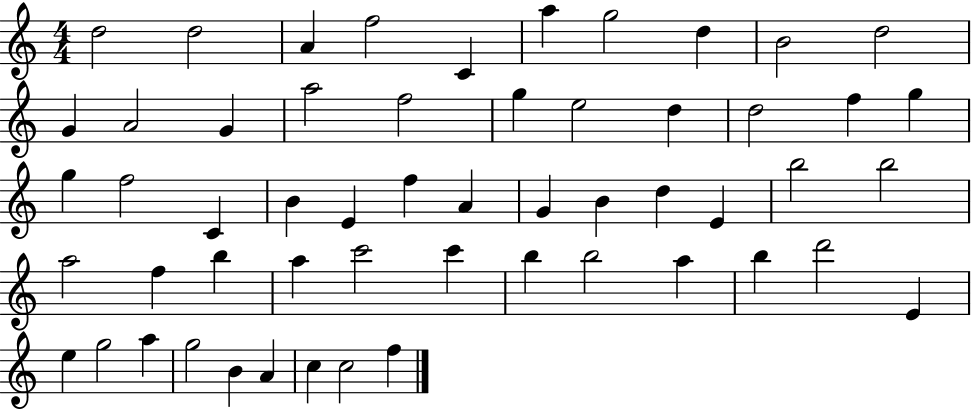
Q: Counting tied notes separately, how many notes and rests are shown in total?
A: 55